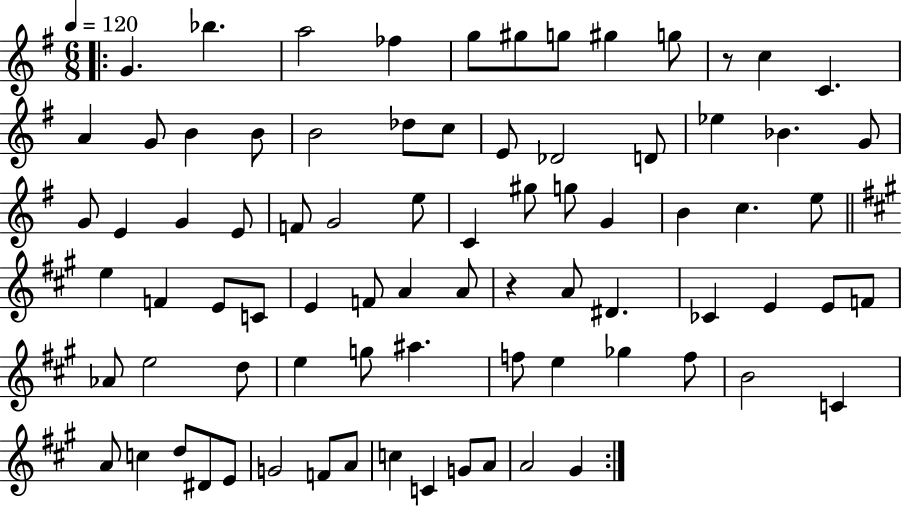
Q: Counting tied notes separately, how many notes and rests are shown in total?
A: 80